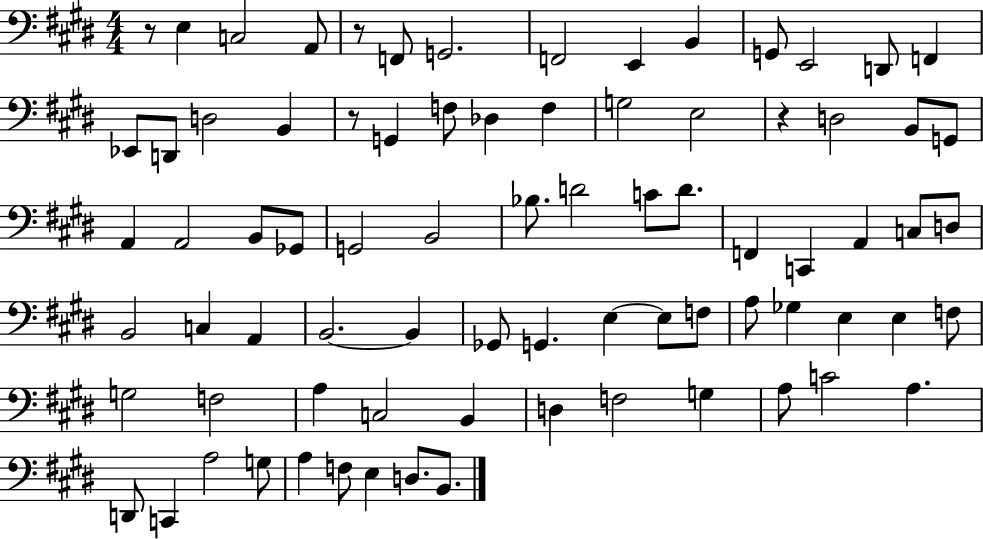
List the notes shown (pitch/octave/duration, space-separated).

R/e E3/q C3/h A2/e R/e F2/e G2/h. F2/h E2/q B2/q G2/e E2/h D2/e F2/q Eb2/e D2/e D3/h B2/q R/e G2/q F3/e Db3/q F3/q G3/h E3/h R/q D3/h B2/e G2/e A2/q A2/h B2/e Gb2/e G2/h B2/h Bb3/e. D4/h C4/e D4/e. F2/q C2/q A2/q C3/e D3/e B2/h C3/q A2/q B2/h. B2/q Gb2/e G2/q. E3/q E3/e F3/e A3/e Gb3/q E3/q E3/q F3/e G3/h F3/h A3/q C3/h B2/q D3/q F3/h G3/q A3/e C4/h A3/q. D2/e C2/q A3/h G3/e A3/q F3/e E3/q D3/e. B2/e.